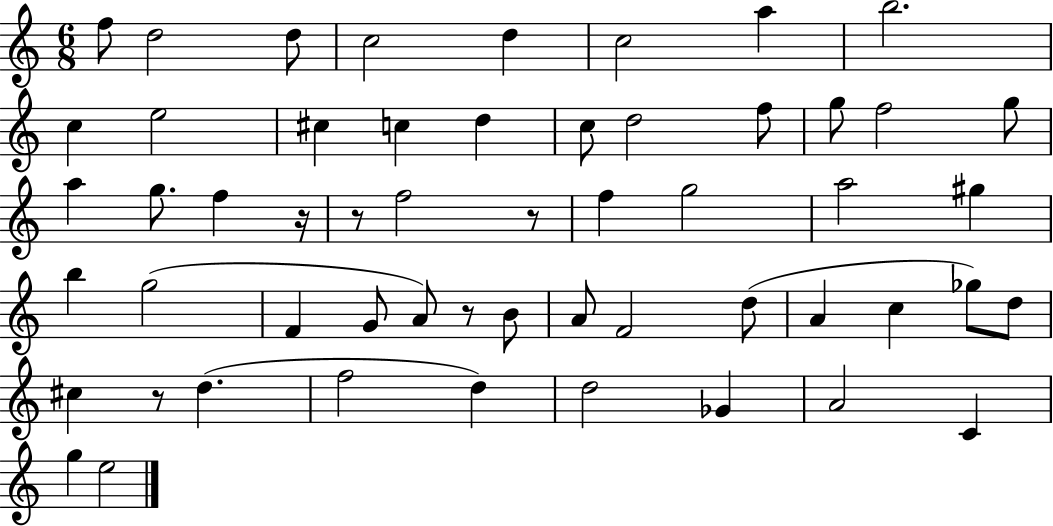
{
  \clef treble
  \numericTimeSignature
  \time 6/8
  \key c \major
  f''8 d''2 d''8 | c''2 d''4 | c''2 a''4 | b''2. | \break c''4 e''2 | cis''4 c''4 d''4 | c''8 d''2 f''8 | g''8 f''2 g''8 | \break a''4 g''8. f''4 r16 | r8 f''2 r8 | f''4 g''2 | a''2 gis''4 | \break b''4 g''2( | f'4 g'8 a'8) r8 b'8 | a'8 f'2 d''8( | a'4 c''4 ges''8) d''8 | \break cis''4 r8 d''4.( | f''2 d''4) | d''2 ges'4 | a'2 c'4 | \break g''4 e''2 | \bar "|."
}